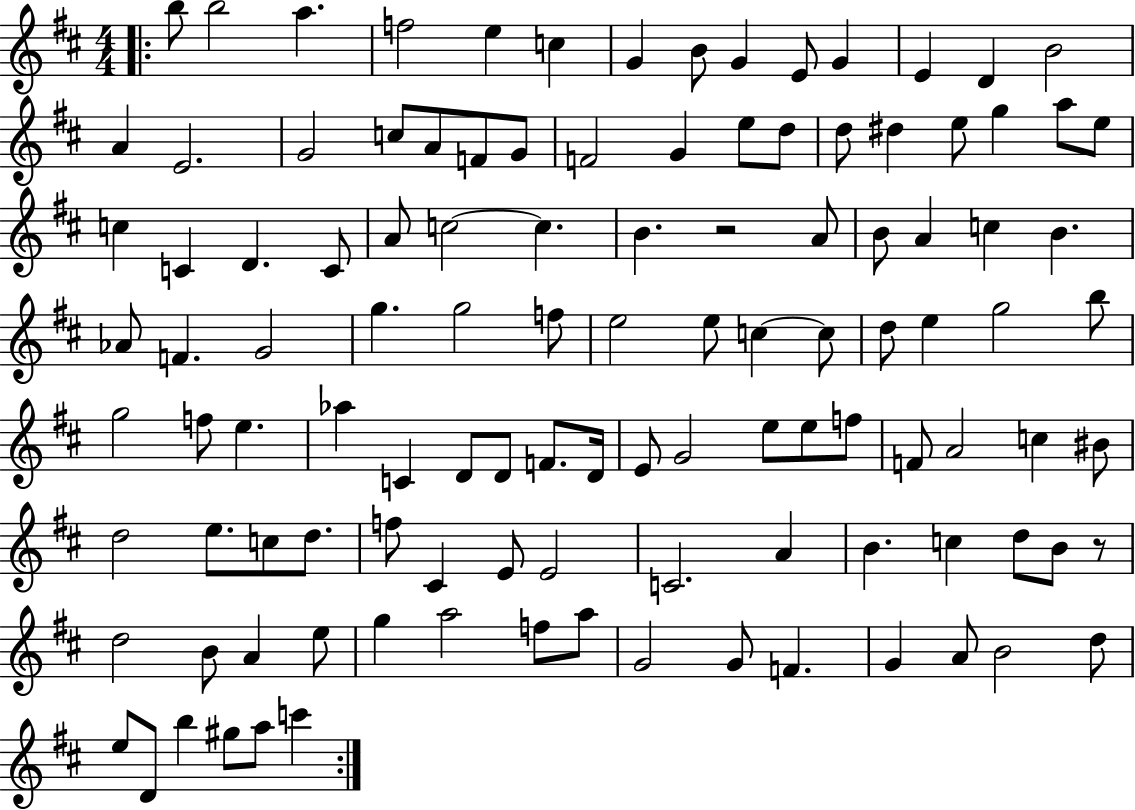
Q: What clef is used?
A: treble